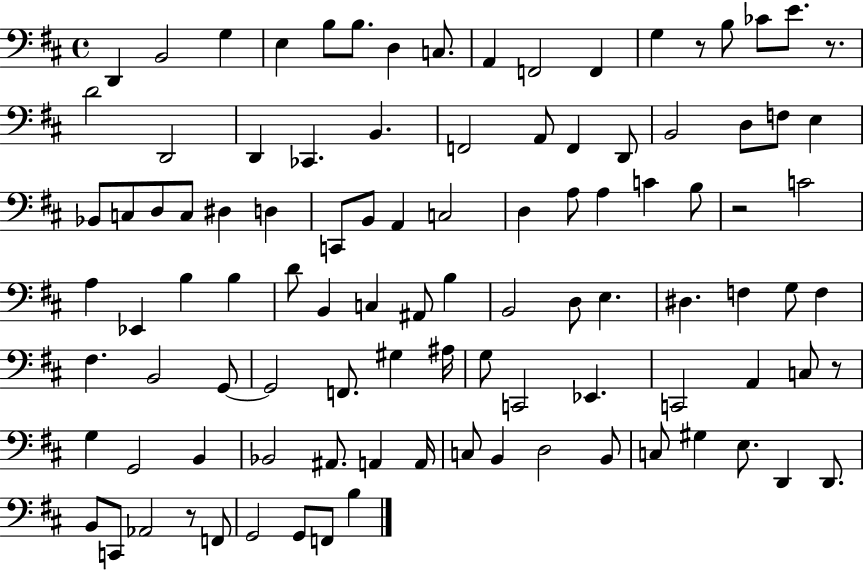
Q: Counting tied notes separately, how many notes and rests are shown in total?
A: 102